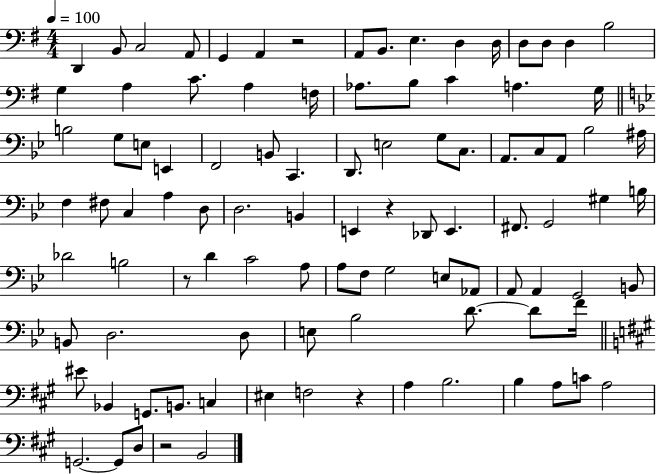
D2/q B2/e C3/h A2/e G2/q A2/q R/h A2/e B2/e. E3/q. D3/q D3/s D3/e D3/e D3/q B3/h G3/q A3/q C4/e. A3/q F3/s Ab3/e. B3/e C4/q A3/q. G3/s B3/h G3/e E3/e E2/q F2/h B2/e C2/q. D2/e. E3/h G3/e C3/e. A2/e. C3/e A2/e Bb3/h A#3/s F3/q F#3/e C3/q A3/q D3/e D3/h. B2/q E2/q R/q Db2/e E2/q. F#2/e. G2/h G#3/q B3/s Db4/h B3/h R/e D4/q C4/h A3/e A3/e F3/e G3/h E3/e Ab2/e A2/e A2/q G2/h B2/e B2/e D3/h. D3/e E3/e Bb3/h D4/e. D4/e F4/s E#4/e Bb2/q G2/e. B2/e. C3/q E#3/q F3/h R/q A3/q B3/h. B3/q A3/e C4/e A3/h G2/h. G2/e D3/e R/h B2/h